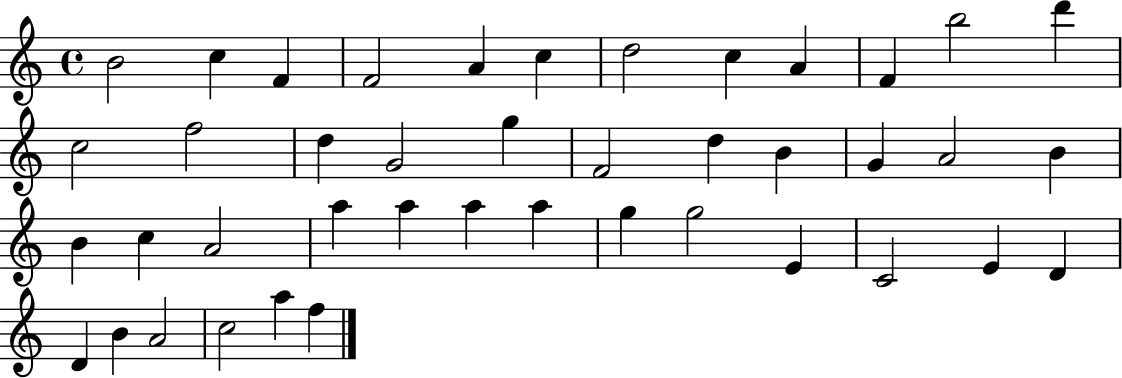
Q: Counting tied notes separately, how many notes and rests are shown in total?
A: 42